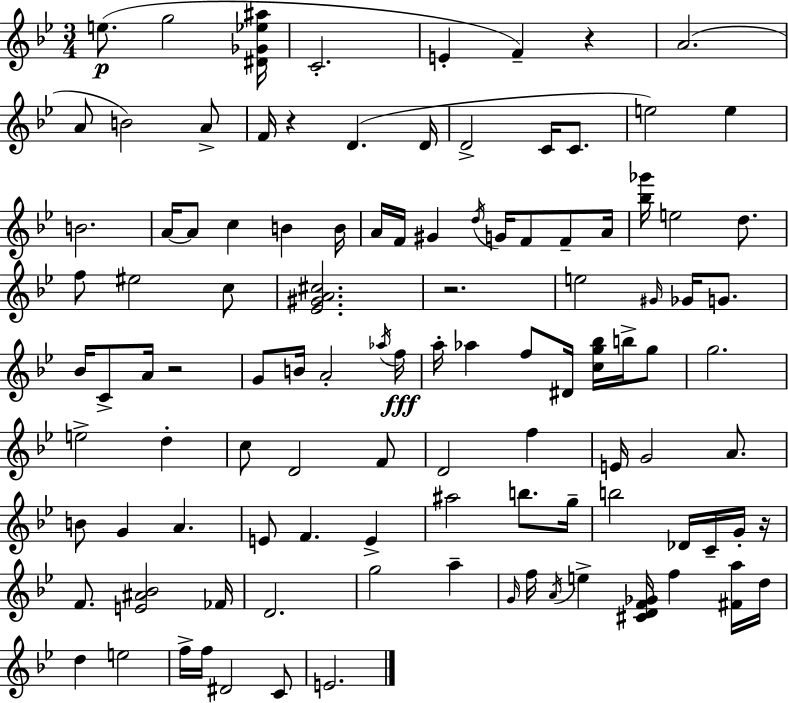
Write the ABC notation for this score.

X:1
T:
M:3/4
L:1/8
K:Bb
(!p!=e3/2 g4 [^D_G_e^a]/2 | .C6 | .=E2 !tenuto!F2) z2 | (A6 |
A =B4) !accent!A | F/2 z2 (D3 D/2 | !accent!D4 C/2 C3/2 | =e4) =e2 |
=B6 | A/2- A c2 =B2 =B/2 | A/2 F/2 ^G2 {/d/2} =G/2 F !tenuto!F A/2 | [b_g']/2 =e4 d3/2 |
f ^e4 c | [E^GA^c]6 | z6 | =e4 {^G/2} _G/2 =G3/2 |
B/2 !accent!C A/2 z4 | G =B/2 .A4 {/_a/2} !fff!f/2 | .a/2 _a2 f ^D/2 [cgb]/2 !accent!=b/2 g | g6 |
!accent!=e4 .d2 | c D4 F | D4 f2 | =E/2 G4 A3/2 |
=B G2 A3 | =E F3 !accent!=E2 | ^a4 =b3/2 !tenuto!g/2 | =b4 _D/2 !tenuto!C/2 .G/2 z/2 |
F3/2 [=E^AB]4 _F/2 | D6 | g4 !tenuto!a2 | {G/2} f/2 {/A/2} !accent!=e2 [^CDF_G]/2 f2 [^Fa]/2 d/2 |
d2 =e4 | !accent!f/2 f/2 ^D4 C | =E6 |]